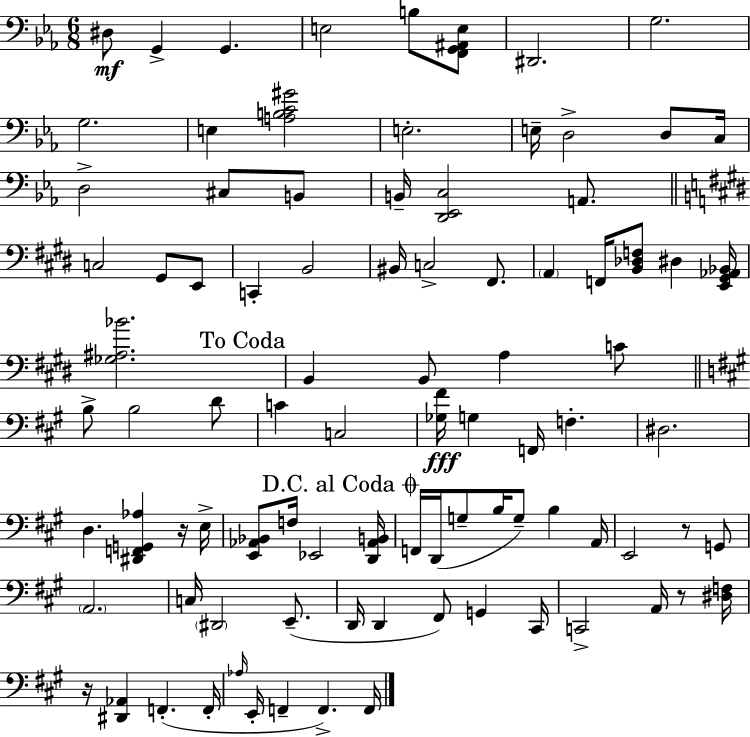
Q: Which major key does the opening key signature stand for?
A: Eb major